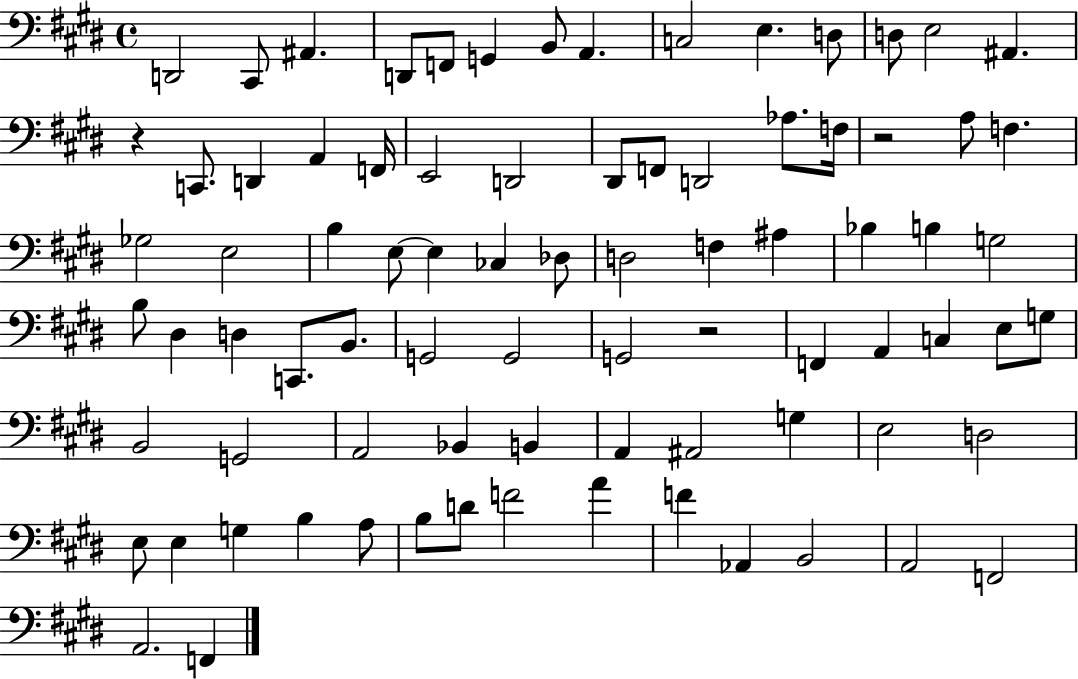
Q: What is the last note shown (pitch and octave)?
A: F2